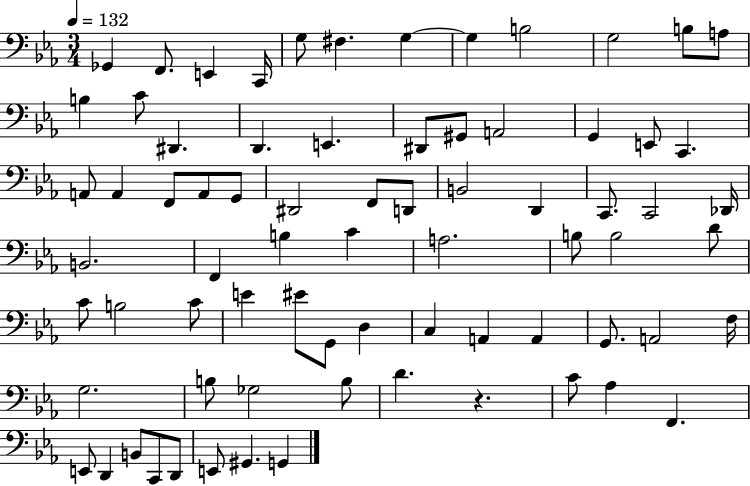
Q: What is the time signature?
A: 3/4